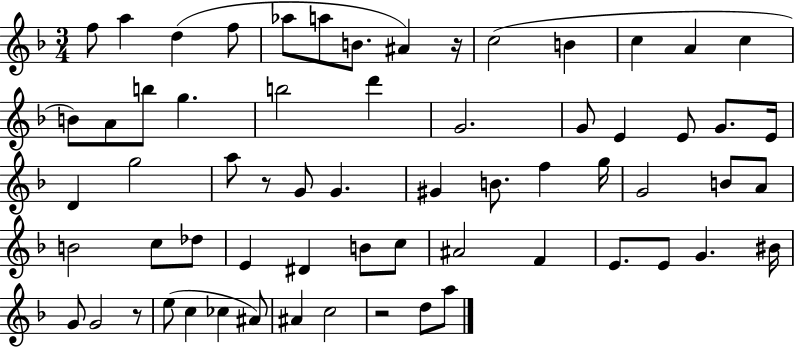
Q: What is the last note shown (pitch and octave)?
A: A5